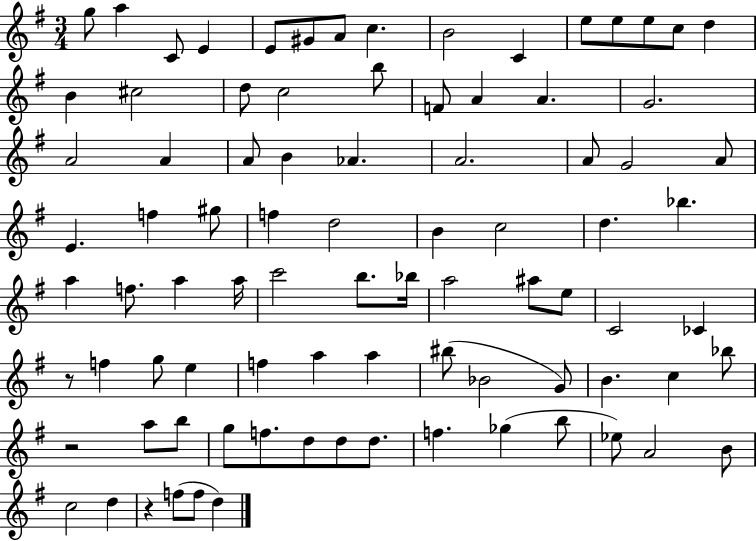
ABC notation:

X:1
T:
M:3/4
L:1/8
K:G
g a2 C E2 | E ^G A c3 | B4 C2 | e e e c d2 |
B2 ^c4 | d c4 b | =F A2 A3 | G6 |
A4 A2 | A B2 _A3 | A6 | A G4 A |
E3 =f2 ^g | =f2 d4 | B2 c4 | d3 _b3 |
a2 =f3/2 a2 a/2 | c'4 b3/2 _b/2 | a4 ^a e | C4 _C2 |
z =f2 g e2 | =f2 a2 a2 | (^b _B4 G) | B3 c2 _b |
z4 a b | g =f3/2 d d d3/2 | =f3 (_g2 b | _e) A4 B |
c4 d2 | z2 (=f =f d2) |]